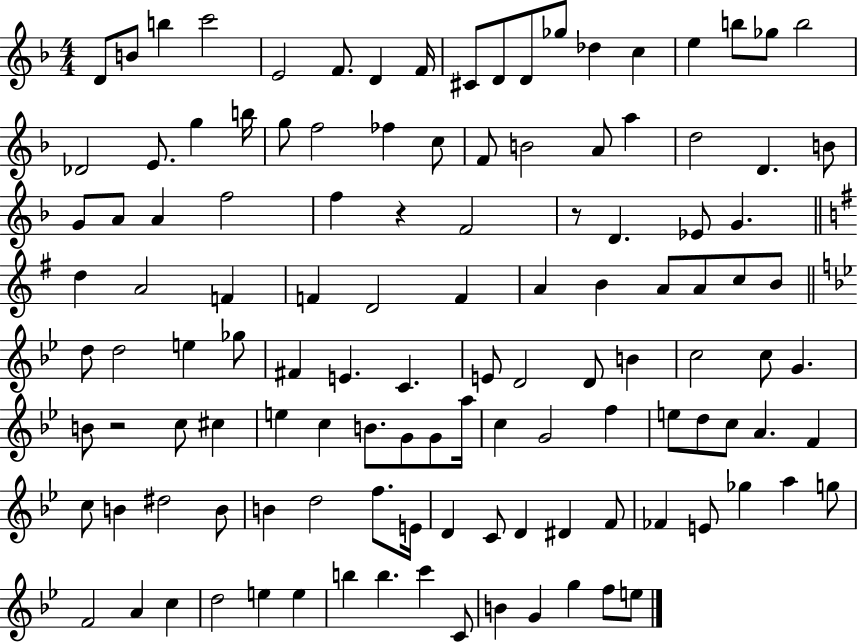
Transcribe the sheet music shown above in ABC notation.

X:1
T:
M:4/4
L:1/8
K:F
D =B =b2 c'4 | E4 F3/2 D2 F/2 | ^C D D _g _d2 =c2 | e2 =b _g =b4 |
_D4 E3/2 g2 =b/2 | g f4 _f2 c | F =B4 A a2 | d4 D3 =B |
G A A2 f4 | f2 z2 F4 | z D3 _E G3 ||
K:G
d2 A4 =F2 | =F2 D4 =F2 | A2 B2 A A c B ||
K:Gm
d d4 =e2 _g | ^F2 =E3 C3 | =E D4 D =B2 | c4 c G3 |
=B z4 c ^c2 | =e2 c2 =B3/2 G G a/2 | c2 G4 f2 | =e d c A3 F2 |
c =B2 ^d4 =B | =B2 d4 f3/2 =E/2 | D2 C D2 ^D2 F | _F2 =E _g2 a2 =g |
F4 A2 c2 | d4 =e2 =e2 | =b2 =b3 c'2 C | =B2 G2 g2 f =e |]